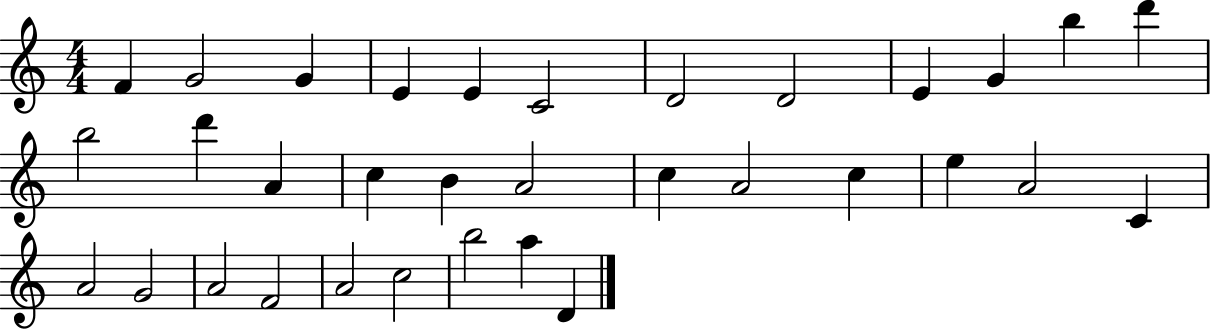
{
  \clef treble
  \numericTimeSignature
  \time 4/4
  \key c \major
  f'4 g'2 g'4 | e'4 e'4 c'2 | d'2 d'2 | e'4 g'4 b''4 d'''4 | \break b''2 d'''4 a'4 | c''4 b'4 a'2 | c''4 a'2 c''4 | e''4 a'2 c'4 | \break a'2 g'2 | a'2 f'2 | a'2 c''2 | b''2 a''4 d'4 | \break \bar "|."
}